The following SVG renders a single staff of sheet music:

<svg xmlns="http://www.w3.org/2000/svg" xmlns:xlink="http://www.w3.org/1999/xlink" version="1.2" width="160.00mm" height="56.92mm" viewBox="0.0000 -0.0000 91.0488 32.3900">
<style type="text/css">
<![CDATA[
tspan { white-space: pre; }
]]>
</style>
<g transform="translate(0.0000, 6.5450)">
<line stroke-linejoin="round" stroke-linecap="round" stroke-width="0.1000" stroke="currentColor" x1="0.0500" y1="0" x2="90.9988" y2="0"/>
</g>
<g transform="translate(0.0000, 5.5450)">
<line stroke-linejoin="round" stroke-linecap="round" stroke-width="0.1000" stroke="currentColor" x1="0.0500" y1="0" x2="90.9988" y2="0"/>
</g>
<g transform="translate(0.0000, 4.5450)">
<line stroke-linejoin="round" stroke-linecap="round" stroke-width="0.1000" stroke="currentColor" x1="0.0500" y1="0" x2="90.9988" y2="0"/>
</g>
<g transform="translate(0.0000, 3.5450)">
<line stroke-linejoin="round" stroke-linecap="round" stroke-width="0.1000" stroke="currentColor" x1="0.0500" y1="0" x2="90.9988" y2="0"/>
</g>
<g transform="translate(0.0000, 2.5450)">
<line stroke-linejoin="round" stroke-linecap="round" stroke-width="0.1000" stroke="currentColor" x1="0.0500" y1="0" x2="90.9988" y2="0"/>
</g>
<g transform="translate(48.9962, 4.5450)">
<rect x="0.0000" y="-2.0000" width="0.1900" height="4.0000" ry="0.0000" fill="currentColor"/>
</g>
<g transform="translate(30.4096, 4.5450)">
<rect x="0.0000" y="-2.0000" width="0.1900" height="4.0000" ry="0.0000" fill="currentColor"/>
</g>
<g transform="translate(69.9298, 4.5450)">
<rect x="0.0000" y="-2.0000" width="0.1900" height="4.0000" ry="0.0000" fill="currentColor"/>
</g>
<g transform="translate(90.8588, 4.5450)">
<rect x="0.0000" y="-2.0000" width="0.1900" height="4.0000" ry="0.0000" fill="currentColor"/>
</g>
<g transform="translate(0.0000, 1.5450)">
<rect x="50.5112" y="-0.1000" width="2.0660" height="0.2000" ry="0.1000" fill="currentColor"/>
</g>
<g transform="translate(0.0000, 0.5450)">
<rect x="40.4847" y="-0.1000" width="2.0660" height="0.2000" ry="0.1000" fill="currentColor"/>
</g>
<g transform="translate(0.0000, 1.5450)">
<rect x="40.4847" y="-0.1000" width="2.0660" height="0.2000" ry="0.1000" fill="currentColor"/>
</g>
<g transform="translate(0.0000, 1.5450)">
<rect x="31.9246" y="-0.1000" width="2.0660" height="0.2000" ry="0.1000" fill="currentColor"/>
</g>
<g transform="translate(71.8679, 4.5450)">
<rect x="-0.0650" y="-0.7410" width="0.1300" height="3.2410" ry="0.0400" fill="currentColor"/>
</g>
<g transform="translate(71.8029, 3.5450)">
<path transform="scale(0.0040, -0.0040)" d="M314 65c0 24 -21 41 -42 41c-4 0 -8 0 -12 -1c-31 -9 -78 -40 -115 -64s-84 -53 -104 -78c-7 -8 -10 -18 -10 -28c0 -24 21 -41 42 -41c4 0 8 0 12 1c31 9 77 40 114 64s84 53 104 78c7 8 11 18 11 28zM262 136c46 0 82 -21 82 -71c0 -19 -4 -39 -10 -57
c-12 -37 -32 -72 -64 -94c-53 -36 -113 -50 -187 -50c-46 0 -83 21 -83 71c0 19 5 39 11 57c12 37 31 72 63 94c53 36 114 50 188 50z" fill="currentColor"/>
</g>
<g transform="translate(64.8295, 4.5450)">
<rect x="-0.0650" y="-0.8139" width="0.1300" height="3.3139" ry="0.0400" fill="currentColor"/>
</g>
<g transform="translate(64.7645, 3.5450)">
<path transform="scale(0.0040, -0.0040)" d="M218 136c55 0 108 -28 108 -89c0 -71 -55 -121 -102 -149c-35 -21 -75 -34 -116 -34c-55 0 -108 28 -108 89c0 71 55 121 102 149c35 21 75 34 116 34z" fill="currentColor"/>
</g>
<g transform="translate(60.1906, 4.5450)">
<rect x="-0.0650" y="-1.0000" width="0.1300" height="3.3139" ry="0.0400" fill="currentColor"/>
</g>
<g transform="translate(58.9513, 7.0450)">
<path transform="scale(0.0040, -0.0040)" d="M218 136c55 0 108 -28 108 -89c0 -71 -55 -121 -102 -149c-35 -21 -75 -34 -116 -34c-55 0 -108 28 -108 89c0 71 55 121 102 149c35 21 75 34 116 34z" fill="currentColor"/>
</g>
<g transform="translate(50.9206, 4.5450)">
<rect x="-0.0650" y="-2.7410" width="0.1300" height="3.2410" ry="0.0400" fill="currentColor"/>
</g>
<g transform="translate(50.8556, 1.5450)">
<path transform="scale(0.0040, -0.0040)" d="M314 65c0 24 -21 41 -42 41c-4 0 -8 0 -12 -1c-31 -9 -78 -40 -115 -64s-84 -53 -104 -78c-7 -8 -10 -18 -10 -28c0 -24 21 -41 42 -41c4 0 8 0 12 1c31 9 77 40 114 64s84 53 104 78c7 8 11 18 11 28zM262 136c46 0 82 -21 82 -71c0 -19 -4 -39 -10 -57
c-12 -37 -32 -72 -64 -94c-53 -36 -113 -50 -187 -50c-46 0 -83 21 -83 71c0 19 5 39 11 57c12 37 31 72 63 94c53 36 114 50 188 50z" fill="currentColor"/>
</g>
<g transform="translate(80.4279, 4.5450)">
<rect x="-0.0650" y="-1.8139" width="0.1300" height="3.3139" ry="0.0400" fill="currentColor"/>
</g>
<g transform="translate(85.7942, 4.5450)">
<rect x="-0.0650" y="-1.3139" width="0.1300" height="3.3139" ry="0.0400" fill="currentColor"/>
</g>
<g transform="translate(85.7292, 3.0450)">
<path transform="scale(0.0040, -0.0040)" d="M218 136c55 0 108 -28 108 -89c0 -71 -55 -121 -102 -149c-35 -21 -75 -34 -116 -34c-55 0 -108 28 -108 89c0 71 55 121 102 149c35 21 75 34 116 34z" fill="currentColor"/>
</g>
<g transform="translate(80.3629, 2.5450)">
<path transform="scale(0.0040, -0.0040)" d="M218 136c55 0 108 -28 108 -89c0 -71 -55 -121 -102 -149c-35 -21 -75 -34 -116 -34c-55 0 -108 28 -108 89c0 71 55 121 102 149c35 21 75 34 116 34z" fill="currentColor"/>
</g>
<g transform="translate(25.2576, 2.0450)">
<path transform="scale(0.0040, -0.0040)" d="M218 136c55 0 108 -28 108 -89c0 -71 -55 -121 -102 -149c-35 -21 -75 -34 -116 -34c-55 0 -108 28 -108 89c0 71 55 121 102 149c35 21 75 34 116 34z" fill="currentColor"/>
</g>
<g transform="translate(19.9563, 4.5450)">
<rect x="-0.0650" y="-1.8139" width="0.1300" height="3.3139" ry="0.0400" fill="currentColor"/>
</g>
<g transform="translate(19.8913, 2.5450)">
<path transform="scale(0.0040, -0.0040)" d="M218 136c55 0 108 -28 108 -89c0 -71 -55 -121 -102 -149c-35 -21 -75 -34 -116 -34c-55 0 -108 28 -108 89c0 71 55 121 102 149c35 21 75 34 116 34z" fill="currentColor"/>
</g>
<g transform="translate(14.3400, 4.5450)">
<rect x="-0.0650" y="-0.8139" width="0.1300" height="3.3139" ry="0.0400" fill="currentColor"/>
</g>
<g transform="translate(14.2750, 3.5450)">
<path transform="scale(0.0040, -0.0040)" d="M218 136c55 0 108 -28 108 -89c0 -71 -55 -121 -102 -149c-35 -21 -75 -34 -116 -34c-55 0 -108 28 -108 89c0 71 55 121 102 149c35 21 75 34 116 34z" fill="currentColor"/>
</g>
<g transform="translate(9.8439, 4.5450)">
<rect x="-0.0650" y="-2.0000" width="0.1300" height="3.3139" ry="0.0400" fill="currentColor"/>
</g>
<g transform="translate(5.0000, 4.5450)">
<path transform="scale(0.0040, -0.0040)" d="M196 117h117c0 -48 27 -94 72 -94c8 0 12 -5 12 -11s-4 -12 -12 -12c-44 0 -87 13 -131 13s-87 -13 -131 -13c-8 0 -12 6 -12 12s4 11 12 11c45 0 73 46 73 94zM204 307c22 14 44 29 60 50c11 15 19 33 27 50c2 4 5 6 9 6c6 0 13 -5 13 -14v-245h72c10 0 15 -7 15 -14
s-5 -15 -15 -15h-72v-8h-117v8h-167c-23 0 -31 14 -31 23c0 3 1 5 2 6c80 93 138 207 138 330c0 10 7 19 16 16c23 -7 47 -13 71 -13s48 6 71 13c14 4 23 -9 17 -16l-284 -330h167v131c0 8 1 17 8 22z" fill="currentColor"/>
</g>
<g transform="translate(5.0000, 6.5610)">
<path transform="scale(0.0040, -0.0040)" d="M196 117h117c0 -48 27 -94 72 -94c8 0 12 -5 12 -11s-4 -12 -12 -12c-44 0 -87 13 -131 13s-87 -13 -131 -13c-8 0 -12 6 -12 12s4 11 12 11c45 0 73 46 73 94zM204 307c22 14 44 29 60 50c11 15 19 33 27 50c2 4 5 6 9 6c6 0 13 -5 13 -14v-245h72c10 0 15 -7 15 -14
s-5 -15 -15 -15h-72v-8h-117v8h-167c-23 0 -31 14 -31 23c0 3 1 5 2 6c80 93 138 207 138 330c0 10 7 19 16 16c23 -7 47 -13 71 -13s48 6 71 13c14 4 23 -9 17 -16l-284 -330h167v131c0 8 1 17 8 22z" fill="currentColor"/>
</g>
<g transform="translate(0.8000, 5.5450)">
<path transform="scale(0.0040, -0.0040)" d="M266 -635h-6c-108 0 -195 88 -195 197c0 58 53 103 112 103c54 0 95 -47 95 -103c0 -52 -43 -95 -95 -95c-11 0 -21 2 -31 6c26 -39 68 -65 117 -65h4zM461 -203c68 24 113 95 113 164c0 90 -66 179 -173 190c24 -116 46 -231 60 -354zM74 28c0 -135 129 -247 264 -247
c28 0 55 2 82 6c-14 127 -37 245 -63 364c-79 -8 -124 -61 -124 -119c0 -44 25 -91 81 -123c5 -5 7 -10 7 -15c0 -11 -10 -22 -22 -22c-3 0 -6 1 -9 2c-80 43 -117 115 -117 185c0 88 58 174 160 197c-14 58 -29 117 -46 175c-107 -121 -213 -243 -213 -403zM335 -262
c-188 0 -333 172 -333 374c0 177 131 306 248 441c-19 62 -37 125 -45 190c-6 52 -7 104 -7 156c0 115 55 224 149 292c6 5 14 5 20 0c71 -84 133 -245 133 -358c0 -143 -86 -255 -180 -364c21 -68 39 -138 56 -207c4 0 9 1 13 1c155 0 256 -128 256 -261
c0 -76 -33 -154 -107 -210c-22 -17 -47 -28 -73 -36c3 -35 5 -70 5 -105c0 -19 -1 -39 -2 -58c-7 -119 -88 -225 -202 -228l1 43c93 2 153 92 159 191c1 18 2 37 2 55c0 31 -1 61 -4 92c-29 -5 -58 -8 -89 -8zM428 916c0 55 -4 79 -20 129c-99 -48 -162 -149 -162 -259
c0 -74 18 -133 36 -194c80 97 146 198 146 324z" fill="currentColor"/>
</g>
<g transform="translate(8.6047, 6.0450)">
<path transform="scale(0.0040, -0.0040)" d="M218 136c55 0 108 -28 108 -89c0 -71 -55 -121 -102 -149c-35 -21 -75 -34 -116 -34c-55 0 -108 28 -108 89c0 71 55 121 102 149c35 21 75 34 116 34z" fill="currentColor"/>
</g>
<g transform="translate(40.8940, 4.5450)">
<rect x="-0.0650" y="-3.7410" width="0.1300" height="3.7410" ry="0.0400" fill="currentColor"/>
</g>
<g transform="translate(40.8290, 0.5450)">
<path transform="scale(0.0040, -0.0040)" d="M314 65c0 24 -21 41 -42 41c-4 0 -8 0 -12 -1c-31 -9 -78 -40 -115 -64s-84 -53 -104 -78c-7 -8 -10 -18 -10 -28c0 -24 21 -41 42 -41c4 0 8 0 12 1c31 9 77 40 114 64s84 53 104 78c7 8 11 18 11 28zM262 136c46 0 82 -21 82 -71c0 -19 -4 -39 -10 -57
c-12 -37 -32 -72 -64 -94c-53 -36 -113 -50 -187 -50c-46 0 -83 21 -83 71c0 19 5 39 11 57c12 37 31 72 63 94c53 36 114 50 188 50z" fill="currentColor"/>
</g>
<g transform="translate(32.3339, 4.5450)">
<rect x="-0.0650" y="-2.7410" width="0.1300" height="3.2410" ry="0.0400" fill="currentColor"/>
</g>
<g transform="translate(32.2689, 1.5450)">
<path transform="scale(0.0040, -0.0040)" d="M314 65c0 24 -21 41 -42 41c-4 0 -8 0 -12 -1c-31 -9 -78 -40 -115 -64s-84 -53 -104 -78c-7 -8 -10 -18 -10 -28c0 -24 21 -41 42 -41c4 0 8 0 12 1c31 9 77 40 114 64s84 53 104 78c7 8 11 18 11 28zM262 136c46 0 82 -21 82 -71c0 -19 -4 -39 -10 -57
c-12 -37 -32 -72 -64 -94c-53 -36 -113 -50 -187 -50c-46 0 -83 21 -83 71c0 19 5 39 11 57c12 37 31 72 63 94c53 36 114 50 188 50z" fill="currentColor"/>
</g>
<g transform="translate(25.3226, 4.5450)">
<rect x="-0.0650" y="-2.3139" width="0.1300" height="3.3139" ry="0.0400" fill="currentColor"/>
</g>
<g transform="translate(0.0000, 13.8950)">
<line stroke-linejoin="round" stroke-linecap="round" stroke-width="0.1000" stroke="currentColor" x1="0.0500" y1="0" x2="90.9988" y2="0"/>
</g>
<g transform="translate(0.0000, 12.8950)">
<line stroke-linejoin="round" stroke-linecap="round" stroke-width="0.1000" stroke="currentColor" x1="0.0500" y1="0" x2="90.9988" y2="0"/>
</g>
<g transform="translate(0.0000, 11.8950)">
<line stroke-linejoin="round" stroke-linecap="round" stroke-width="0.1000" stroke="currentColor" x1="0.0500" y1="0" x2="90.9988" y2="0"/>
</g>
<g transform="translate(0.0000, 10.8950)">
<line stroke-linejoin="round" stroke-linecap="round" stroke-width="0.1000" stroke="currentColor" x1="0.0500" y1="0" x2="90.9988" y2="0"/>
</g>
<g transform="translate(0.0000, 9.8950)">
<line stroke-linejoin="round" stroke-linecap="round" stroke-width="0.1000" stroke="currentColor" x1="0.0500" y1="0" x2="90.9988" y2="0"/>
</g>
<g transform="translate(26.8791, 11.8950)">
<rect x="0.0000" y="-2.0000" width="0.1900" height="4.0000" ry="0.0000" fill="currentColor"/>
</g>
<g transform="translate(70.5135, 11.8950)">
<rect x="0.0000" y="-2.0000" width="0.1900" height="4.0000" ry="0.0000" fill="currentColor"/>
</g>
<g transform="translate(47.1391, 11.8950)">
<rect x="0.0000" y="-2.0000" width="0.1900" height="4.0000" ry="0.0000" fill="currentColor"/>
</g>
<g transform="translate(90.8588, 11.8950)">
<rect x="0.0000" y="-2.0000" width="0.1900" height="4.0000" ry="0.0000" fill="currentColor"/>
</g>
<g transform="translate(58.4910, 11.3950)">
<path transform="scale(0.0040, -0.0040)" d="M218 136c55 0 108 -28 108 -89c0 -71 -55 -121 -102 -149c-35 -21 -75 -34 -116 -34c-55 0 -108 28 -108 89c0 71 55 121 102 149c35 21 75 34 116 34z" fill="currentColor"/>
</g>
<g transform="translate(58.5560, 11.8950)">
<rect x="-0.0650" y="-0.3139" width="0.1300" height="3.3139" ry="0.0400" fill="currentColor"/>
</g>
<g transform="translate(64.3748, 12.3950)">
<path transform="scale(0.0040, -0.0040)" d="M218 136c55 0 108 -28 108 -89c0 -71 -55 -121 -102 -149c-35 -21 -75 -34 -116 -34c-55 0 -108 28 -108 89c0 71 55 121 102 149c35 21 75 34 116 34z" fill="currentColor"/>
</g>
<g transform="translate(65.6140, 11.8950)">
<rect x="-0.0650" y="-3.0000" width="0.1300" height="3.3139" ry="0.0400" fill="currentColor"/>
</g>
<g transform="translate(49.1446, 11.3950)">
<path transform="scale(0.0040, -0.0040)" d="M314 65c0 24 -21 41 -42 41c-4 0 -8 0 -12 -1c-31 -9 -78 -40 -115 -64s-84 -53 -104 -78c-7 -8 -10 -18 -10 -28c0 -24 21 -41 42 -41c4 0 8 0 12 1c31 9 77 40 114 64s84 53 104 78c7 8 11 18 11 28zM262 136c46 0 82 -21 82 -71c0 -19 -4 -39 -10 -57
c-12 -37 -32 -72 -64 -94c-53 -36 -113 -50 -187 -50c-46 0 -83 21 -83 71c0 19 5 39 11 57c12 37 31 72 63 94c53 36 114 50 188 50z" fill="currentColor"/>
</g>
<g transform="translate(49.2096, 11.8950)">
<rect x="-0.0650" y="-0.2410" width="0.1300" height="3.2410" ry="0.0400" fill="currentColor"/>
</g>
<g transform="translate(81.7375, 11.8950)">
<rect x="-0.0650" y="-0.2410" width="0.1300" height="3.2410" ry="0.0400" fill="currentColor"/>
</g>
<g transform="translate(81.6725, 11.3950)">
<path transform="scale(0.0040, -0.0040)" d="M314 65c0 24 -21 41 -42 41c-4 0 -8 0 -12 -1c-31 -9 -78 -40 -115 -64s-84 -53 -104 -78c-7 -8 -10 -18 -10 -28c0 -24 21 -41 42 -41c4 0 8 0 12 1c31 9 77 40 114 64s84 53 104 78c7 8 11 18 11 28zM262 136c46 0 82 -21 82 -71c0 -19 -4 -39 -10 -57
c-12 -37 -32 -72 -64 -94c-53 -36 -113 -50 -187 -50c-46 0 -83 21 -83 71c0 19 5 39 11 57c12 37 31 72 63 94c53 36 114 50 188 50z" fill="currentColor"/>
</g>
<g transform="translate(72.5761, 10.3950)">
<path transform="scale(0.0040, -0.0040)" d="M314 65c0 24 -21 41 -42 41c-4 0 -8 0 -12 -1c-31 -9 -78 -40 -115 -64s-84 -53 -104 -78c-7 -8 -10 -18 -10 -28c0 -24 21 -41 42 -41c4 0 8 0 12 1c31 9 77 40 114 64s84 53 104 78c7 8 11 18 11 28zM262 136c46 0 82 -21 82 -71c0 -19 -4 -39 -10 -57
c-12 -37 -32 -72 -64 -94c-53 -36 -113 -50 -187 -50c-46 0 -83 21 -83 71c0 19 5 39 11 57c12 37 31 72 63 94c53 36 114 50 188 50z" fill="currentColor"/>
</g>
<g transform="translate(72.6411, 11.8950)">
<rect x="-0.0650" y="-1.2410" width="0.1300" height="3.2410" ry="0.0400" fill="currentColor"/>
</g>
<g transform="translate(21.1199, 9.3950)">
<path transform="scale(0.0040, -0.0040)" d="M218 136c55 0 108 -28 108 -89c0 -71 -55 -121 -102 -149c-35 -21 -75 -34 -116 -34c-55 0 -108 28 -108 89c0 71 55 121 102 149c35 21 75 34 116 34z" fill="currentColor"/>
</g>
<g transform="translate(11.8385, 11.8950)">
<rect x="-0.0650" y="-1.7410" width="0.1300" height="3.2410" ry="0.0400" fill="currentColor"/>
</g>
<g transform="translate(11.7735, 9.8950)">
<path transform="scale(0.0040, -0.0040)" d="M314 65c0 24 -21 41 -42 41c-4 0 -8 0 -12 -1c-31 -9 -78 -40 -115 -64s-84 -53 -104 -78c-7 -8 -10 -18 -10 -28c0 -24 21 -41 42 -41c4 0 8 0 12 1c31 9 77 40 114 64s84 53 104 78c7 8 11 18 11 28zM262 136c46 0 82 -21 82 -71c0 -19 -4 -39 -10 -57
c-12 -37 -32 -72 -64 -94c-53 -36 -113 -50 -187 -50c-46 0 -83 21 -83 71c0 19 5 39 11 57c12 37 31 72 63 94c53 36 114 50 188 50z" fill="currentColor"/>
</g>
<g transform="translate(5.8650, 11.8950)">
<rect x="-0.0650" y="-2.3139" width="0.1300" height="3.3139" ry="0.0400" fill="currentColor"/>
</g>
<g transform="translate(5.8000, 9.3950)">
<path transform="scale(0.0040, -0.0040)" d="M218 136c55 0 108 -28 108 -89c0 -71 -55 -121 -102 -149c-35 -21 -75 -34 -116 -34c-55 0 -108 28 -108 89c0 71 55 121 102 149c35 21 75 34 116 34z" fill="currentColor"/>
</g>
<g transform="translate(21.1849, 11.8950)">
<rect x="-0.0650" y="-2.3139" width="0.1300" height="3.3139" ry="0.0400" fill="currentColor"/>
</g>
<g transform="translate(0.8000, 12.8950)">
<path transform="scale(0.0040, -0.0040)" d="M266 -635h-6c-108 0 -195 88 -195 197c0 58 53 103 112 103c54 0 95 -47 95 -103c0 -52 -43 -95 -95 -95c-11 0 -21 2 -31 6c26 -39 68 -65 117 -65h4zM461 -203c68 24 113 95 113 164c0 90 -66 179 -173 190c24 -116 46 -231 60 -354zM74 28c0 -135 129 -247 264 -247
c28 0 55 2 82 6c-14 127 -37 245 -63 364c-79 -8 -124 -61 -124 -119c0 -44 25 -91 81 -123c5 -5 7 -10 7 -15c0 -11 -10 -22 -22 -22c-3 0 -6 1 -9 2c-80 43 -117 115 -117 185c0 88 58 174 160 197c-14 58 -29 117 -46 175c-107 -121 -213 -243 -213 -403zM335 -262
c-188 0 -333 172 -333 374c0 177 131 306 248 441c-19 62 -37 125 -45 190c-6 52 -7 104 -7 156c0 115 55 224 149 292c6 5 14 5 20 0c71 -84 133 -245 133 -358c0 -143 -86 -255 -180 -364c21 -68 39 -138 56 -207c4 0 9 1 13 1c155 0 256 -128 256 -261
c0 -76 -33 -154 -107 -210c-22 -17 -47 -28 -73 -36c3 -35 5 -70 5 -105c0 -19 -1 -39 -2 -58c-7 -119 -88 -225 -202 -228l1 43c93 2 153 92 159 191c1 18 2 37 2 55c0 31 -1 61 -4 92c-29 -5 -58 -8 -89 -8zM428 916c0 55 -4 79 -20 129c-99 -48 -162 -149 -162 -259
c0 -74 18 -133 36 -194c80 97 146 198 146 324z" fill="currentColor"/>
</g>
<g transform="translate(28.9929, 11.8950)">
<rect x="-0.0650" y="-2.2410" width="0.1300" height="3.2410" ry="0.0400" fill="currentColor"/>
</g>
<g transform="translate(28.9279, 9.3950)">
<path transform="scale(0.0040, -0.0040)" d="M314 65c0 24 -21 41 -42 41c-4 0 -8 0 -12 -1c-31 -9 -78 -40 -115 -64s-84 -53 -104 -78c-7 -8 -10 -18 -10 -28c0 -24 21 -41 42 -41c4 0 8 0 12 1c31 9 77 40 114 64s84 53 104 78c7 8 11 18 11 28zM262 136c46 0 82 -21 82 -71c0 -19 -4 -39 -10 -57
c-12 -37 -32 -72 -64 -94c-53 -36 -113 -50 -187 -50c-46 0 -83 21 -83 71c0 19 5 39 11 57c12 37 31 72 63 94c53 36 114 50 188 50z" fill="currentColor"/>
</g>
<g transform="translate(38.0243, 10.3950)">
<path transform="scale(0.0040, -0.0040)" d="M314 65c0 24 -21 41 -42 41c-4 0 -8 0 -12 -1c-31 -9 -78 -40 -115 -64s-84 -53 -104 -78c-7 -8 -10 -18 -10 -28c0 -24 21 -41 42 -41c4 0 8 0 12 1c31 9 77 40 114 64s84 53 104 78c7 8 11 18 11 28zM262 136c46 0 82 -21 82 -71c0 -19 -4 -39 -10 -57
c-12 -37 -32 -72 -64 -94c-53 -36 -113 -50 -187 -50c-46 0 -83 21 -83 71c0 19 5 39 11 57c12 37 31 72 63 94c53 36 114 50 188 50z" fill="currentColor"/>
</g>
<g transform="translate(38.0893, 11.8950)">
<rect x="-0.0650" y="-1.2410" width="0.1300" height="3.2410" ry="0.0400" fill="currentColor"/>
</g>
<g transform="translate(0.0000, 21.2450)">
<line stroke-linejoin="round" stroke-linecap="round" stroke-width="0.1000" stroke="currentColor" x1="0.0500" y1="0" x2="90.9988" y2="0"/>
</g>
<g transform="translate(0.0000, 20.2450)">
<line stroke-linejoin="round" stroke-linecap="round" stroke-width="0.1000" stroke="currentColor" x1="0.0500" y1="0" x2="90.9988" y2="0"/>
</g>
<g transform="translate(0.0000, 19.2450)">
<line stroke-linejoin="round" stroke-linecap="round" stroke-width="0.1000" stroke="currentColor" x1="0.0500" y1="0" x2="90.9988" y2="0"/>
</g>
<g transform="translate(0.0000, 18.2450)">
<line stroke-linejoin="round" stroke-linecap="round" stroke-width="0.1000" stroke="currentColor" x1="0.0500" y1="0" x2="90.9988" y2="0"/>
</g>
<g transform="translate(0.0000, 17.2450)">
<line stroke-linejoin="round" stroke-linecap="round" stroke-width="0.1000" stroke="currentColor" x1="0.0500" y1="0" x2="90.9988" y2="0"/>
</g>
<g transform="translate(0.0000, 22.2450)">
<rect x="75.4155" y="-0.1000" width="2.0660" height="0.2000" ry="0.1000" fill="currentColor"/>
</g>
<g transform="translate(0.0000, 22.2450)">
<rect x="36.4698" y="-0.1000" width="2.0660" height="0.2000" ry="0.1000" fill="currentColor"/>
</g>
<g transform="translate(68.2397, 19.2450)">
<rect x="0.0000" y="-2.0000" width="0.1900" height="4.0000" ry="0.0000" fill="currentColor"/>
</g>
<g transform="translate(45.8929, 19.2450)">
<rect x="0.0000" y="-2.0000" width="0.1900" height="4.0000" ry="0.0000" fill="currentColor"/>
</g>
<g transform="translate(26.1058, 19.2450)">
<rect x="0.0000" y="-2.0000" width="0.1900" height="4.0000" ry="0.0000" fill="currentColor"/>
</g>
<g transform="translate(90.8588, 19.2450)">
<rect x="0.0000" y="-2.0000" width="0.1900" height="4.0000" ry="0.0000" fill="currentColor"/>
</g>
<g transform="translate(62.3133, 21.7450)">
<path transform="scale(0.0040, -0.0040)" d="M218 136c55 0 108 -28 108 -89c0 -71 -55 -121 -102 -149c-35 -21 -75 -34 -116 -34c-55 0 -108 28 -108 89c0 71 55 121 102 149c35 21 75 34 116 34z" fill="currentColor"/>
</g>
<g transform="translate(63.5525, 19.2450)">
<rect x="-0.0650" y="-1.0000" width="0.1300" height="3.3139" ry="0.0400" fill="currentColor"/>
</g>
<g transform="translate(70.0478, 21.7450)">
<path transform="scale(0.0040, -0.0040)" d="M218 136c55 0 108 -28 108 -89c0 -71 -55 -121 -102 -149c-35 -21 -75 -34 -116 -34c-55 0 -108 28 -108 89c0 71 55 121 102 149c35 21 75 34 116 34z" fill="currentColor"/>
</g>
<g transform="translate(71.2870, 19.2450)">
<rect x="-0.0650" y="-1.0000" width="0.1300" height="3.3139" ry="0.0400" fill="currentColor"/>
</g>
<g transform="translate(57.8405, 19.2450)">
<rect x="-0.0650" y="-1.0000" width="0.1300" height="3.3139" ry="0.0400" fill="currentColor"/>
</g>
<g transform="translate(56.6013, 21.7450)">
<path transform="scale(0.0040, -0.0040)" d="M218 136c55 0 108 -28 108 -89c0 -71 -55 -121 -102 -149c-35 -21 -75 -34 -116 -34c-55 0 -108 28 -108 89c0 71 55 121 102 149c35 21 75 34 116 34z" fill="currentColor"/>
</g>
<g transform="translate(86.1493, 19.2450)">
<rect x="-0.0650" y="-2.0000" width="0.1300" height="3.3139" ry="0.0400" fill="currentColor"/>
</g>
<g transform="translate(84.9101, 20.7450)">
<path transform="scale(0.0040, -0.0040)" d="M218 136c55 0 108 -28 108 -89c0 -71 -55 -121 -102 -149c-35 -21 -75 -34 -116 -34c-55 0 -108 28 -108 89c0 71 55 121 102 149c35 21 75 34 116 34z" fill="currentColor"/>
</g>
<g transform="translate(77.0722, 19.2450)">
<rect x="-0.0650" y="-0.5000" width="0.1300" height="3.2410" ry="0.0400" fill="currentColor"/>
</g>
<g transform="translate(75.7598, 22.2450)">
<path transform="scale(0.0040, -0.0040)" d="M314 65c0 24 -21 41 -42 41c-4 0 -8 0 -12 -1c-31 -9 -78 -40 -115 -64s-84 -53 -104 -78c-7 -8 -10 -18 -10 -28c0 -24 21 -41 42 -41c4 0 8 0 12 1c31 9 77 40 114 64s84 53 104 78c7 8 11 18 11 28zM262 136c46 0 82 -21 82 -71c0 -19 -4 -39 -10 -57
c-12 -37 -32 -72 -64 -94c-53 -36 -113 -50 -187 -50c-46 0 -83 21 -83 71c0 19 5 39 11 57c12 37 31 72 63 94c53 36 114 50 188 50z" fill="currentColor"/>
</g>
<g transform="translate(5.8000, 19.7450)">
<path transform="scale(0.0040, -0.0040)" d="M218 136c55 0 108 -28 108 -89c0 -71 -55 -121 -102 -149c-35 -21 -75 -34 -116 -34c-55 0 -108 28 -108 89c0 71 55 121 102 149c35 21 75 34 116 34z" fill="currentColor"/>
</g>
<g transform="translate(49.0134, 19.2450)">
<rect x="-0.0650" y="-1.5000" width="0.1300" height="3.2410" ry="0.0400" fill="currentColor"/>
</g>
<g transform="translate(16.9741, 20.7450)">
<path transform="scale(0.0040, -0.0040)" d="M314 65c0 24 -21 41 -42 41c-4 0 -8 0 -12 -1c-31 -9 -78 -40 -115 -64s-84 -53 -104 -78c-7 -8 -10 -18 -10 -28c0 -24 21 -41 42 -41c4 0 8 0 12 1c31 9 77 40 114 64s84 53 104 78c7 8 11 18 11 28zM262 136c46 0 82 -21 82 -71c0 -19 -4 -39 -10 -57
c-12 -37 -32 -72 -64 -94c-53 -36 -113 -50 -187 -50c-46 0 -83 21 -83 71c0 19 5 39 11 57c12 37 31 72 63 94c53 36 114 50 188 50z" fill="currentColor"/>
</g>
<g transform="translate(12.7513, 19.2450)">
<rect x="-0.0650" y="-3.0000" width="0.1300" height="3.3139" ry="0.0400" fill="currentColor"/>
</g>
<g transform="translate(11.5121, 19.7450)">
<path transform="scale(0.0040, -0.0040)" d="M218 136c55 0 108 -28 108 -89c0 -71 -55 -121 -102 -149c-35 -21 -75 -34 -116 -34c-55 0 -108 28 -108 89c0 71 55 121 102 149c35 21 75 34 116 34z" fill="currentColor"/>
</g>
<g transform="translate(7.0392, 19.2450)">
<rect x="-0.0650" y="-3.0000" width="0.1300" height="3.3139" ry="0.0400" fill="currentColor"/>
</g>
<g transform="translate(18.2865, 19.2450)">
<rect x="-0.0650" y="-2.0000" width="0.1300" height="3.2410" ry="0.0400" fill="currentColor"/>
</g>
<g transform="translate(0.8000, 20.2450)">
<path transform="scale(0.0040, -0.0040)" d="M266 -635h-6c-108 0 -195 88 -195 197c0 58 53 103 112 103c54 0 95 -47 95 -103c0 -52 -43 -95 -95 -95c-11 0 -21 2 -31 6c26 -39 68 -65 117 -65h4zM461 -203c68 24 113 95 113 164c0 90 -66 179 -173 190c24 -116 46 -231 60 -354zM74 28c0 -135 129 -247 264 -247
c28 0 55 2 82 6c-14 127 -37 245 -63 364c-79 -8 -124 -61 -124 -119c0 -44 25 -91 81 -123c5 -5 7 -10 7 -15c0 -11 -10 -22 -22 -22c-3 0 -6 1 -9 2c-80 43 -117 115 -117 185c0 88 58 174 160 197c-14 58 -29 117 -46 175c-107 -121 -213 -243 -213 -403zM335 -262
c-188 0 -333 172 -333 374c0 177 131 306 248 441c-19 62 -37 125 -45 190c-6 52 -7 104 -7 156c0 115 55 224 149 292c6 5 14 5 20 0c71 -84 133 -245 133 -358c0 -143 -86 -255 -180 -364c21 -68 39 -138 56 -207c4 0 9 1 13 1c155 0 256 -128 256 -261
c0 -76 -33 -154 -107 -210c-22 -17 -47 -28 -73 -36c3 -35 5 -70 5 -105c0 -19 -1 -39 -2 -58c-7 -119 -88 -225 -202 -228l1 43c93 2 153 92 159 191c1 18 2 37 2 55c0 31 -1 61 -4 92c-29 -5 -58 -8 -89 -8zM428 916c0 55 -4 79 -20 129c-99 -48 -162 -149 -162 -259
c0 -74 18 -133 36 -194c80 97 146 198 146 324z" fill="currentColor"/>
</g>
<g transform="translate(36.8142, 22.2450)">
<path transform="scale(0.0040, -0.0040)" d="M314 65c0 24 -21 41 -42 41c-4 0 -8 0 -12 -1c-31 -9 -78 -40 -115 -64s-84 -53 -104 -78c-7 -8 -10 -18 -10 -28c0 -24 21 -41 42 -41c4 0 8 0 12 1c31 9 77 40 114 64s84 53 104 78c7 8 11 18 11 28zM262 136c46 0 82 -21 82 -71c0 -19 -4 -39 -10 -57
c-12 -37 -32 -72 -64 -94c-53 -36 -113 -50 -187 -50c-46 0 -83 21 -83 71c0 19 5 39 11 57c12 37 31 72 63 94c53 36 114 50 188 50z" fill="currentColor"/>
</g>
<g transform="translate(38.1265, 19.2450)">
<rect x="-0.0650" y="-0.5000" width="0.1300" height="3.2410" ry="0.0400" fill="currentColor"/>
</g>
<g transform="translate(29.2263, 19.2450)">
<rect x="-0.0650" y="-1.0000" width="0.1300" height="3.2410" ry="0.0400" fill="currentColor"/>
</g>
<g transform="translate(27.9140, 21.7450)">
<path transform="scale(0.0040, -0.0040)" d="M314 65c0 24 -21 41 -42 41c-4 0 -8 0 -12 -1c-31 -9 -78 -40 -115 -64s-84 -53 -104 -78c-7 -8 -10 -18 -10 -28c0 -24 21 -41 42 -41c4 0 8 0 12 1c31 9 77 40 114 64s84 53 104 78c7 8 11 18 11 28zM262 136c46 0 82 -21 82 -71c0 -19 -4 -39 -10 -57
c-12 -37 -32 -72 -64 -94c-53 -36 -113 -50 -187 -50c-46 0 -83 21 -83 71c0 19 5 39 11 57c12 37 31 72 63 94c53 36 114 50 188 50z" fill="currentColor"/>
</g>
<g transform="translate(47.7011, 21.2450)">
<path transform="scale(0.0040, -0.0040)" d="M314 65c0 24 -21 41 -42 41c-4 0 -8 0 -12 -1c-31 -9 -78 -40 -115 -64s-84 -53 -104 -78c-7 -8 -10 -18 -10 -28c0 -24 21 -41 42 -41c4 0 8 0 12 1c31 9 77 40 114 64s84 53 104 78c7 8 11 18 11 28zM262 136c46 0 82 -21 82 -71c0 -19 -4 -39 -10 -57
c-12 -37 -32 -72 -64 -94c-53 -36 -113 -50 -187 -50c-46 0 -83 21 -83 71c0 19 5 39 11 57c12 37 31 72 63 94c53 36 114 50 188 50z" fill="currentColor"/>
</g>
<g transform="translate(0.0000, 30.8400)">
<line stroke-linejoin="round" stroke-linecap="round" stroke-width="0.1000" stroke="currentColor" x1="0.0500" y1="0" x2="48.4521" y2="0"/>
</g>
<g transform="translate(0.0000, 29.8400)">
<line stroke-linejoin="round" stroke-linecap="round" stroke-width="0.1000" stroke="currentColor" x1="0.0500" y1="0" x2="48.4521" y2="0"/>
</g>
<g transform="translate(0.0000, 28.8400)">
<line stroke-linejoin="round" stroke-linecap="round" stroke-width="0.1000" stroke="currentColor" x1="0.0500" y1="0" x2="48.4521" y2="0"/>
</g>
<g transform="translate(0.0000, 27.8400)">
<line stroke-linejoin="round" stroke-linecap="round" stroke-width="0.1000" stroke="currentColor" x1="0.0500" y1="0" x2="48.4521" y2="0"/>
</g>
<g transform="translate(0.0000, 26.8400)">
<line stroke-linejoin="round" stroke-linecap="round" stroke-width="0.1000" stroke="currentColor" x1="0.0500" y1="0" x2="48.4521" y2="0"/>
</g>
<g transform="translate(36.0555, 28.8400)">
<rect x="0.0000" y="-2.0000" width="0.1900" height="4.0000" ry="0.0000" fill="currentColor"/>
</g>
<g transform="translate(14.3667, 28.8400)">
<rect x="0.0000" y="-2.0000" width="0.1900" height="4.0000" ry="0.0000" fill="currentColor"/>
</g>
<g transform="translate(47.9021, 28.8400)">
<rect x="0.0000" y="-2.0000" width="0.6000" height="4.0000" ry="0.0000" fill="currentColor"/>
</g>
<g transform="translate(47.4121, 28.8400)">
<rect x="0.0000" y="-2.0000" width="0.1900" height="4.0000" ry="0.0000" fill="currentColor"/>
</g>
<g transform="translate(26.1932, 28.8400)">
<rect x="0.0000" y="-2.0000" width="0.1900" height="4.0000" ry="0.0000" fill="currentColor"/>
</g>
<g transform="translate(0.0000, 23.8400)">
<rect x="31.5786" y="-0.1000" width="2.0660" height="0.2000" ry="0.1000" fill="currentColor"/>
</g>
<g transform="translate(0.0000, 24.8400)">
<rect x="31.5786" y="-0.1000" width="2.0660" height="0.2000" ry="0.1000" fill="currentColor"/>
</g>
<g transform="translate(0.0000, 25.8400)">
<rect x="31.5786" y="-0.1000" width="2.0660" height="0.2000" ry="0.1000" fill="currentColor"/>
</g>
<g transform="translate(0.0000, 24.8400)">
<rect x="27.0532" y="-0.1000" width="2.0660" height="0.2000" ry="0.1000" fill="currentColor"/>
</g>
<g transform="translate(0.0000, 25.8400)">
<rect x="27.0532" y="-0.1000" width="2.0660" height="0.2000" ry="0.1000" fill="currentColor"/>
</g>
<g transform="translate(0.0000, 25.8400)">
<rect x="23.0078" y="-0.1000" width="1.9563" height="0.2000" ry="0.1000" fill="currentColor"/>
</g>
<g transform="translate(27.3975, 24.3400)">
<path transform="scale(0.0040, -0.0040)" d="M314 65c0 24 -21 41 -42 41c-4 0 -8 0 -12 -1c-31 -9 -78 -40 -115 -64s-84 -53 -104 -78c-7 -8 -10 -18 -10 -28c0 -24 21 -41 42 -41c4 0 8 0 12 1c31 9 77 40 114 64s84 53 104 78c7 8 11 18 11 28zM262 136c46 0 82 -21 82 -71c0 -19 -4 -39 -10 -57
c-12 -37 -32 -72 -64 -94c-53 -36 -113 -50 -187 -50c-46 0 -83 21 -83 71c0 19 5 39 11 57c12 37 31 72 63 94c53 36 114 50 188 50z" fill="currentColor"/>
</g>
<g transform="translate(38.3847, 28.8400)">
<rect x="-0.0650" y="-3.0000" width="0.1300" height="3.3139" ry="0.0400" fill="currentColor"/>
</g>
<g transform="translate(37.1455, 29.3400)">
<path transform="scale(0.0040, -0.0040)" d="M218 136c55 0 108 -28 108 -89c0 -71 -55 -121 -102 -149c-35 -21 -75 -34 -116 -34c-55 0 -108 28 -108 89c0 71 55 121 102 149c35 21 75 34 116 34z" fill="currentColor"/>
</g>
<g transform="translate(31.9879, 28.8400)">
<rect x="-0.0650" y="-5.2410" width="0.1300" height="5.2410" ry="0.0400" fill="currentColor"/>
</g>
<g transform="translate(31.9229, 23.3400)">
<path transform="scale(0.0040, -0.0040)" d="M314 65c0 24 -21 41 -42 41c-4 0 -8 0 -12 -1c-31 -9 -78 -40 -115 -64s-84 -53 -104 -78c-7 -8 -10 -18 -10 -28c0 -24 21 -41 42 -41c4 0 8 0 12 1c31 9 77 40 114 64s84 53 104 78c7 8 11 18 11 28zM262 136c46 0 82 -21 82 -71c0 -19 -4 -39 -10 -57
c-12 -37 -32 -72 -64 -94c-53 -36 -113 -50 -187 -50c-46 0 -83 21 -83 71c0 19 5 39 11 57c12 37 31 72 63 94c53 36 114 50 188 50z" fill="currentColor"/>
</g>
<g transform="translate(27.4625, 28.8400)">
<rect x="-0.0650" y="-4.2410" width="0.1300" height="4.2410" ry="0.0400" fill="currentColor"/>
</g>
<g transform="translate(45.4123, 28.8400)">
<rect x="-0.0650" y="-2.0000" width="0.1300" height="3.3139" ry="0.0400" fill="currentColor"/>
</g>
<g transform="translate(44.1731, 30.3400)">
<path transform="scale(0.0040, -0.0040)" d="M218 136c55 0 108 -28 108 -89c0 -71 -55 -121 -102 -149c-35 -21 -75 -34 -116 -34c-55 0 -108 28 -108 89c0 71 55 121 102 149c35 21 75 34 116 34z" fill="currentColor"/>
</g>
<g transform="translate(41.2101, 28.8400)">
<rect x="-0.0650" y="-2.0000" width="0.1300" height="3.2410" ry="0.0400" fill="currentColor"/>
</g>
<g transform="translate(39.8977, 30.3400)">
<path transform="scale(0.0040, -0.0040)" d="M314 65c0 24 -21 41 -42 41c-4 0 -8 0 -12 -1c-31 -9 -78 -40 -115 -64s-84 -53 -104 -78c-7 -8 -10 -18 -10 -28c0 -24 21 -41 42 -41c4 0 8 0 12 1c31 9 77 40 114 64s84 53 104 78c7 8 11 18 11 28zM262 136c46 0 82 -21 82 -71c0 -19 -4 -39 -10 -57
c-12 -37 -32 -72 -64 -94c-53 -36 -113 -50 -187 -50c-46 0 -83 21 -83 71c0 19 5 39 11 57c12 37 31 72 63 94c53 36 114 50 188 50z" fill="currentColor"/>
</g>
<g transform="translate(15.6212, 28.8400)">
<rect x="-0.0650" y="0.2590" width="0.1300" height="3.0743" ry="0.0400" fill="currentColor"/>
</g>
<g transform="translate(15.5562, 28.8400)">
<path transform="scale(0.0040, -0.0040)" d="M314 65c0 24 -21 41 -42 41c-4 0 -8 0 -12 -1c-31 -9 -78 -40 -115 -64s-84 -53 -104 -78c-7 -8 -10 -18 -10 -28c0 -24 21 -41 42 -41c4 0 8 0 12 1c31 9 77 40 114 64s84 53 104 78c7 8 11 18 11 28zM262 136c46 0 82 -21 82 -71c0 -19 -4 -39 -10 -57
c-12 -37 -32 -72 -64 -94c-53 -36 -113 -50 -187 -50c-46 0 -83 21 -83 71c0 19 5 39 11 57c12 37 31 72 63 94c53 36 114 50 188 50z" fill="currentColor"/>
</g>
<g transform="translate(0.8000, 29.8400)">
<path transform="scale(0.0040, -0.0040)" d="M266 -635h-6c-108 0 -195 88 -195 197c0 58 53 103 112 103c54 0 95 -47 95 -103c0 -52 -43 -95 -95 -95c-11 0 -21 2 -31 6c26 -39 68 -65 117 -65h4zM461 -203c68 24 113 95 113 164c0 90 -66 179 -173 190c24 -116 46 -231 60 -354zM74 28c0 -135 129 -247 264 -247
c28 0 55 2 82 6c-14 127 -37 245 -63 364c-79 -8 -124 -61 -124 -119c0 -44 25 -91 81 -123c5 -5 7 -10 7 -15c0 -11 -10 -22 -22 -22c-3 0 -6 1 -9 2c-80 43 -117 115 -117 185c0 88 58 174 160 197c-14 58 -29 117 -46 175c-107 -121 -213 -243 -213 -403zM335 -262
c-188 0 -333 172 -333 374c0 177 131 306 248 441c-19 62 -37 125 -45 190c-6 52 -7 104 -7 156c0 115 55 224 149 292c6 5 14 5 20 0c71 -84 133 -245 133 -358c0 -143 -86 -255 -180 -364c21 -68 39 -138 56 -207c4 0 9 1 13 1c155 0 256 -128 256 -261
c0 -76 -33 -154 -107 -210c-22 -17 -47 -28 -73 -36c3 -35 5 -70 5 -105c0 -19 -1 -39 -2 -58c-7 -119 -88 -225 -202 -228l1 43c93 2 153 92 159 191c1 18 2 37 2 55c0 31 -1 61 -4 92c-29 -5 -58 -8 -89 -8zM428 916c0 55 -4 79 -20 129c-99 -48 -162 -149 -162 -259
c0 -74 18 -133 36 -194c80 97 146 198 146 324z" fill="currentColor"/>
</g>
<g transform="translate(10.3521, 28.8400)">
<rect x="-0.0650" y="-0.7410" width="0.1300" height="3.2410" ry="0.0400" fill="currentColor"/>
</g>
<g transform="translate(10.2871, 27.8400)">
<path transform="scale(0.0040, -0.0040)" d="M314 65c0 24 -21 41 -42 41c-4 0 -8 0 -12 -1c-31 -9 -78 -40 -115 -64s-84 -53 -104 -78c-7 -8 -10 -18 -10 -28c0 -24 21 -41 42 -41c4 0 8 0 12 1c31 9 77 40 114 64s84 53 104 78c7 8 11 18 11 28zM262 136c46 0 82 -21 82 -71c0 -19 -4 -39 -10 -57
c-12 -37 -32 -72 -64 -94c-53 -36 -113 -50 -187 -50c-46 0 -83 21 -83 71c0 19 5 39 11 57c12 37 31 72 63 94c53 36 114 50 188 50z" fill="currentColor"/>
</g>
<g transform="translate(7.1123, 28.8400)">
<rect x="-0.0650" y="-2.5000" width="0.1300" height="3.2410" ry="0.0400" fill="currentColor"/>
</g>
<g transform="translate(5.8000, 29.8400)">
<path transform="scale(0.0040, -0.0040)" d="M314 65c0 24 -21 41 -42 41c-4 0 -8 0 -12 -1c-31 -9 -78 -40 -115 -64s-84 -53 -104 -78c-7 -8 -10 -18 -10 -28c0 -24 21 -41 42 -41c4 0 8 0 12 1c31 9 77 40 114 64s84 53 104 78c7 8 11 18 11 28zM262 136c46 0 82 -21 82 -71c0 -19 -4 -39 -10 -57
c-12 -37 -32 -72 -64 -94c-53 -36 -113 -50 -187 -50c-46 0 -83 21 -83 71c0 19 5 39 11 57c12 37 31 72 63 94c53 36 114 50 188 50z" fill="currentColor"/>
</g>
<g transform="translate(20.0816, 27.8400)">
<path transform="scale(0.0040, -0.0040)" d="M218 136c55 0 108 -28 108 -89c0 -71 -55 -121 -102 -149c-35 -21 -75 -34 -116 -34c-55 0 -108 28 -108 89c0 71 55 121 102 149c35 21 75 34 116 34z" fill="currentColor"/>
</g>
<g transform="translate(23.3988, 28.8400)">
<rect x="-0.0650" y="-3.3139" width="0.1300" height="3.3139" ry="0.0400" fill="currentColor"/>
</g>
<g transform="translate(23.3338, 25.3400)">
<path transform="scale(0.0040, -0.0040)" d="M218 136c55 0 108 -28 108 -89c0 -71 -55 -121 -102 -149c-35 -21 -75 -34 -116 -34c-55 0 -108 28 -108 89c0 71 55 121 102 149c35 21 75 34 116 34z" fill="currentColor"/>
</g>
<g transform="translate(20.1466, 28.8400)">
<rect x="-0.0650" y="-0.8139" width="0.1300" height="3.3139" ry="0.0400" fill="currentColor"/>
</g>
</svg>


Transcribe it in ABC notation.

X:1
T:
M:4/4
L:1/8
K:C
F2 d2 f2 g2 | a4 c'4 | a4 D2 d2 | d4 f2 e2 |
g2 f4 g2 | g4 e4 | c4 c2 A2 | e4 c4 |
A2 A2 F4 | D4 C4 | E4 D2 D2 | D2 C4 F2 |
G4 d4 | B4 d2 b2 | d'4 f'4 | A2 F4 F2 |]